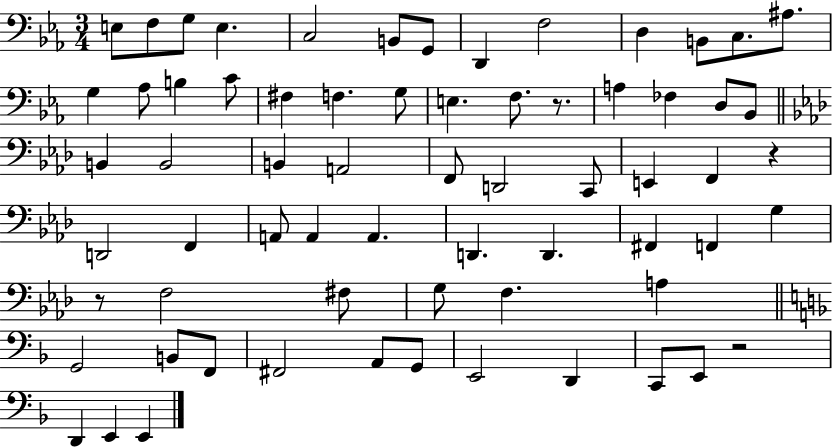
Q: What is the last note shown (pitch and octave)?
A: E2